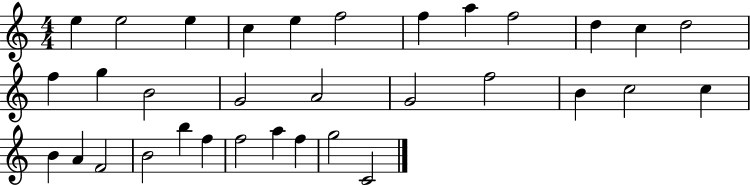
E5/q E5/h E5/q C5/q E5/q F5/h F5/q A5/q F5/h D5/q C5/q D5/h F5/q G5/q B4/h G4/h A4/h G4/h F5/h B4/q C5/h C5/q B4/q A4/q F4/h B4/h B5/q F5/q F5/h A5/q F5/q G5/h C4/h